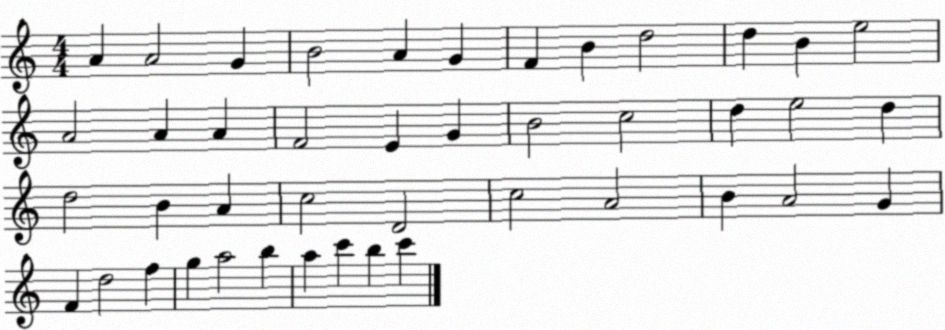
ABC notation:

X:1
T:
M:4/4
L:1/8
K:C
A2 A4 G2 | B4 A2 G2 | F2 B2 d4 | d2 B2 e4 |
A4 A2 A2 | F4 E2 G2 | B4 c4 | d2 e4 d2 |
d4 B2 A2 | c4 D4 | c4 A4 | B2 A4 G2 |
F2 d4 f2 | g2 a4 b2 | a2 c'2 b2 c'2 |]